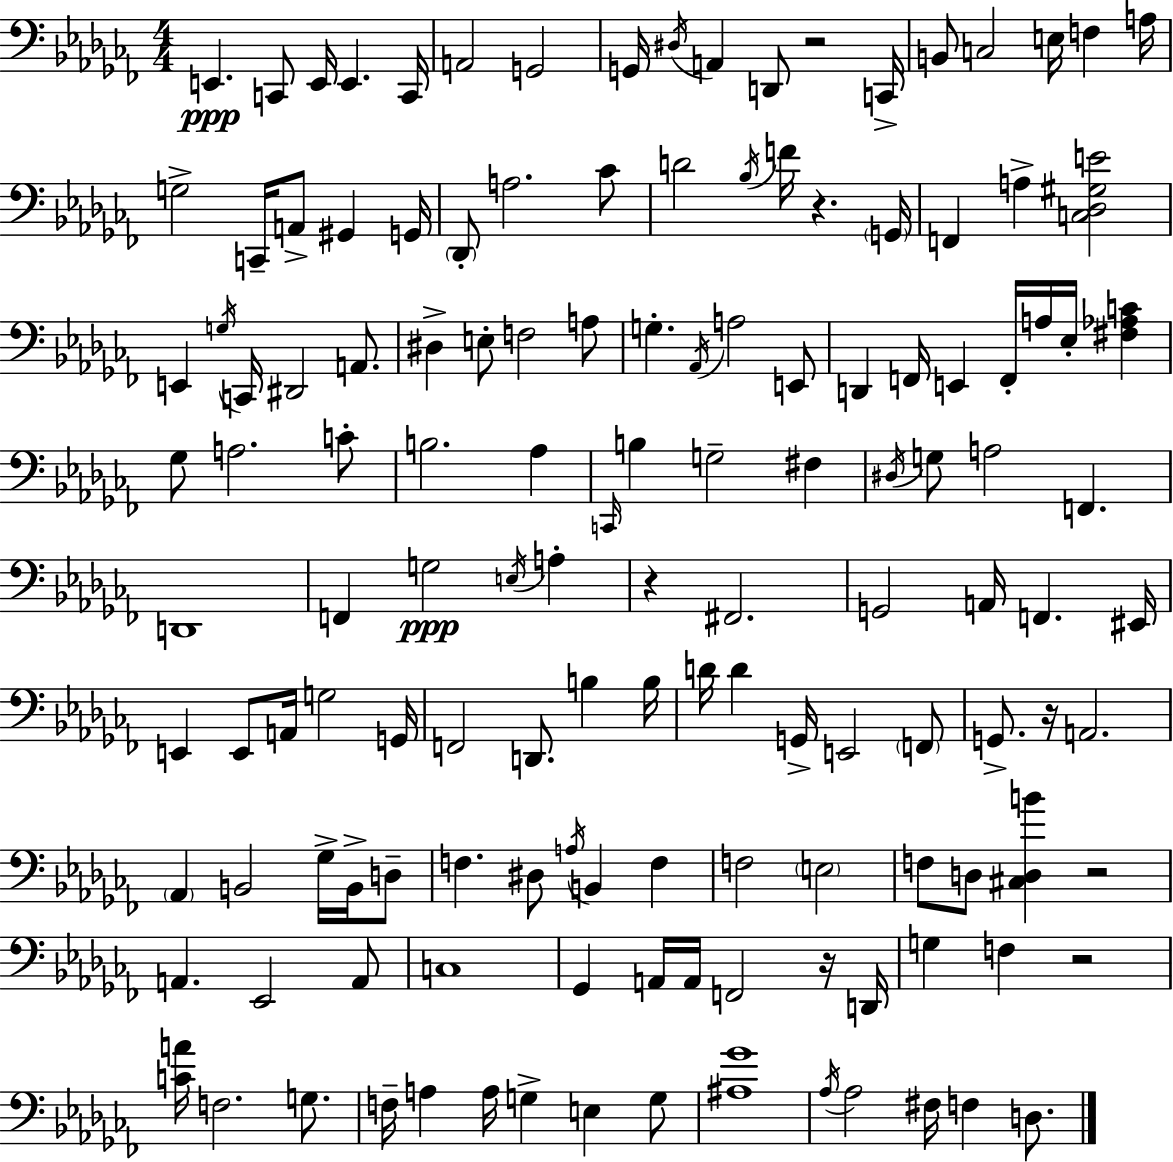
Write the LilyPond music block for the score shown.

{
  \clef bass
  \numericTimeSignature
  \time 4/4
  \key aes \minor
  e,4.\ppp c,8 e,16 e,4. c,16 | a,2 g,2 | g,16 \acciaccatura { dis16 } a,4 d,8 r2 c,16-> | b,8 c2 e16 f4 a16 | \break g2-> c,16-- a,8-> gis,4 g,16 | \parenthesize des,8-. a2. ces'8 | d'2 \acciaccatura { bes16 } f'16 r4. \parenthesize g,16 | f,4 a4-> <c des gis e'>2 | \break e,4 \acciaccatura { g16 } c,16 dis,2 a,8. | dis4-> e8-. f2 a8 | g4.-. \acciaccatura { aes,16 } a2 e,8 | d,4 f,16 e,4 f,16-. a16 ees16-. <fis aes c'>4 | \break ges8 a2. c'8-. | b2. aes4 | \grace { c,16 } b4 g2-- fis4 | \acciaccatura { dis16 } g8 a2 f,4. | \break d,1 | f,4 g2\ppp \acciaccatura { e16 } a4-. | r4 fis,2. | g,2 a,16 f,4. eis,16 | \break e,4 e,8 a,16 g2 g,16 | f,2 d,8. b4 b16 | d'16 d'4 g,16-> e,2 \parenthesize f,8 | g,8.-> r16 a,2. | \break \parenthesize aes,4 b,2 ges16-> b,16-> d8-- | f4. dis8 \acciaccatura { a16 } b,4 f4 | f2 \parenthesize e2 | f8 d8 <cis d b'>4 r2 | \break a,4. ees,2 a,8 | c1 | ges,4 a,16 a,16 f,2 r16 d,16 | g4 f4 r2 | \break <c' a'>16 f2. g8. | f16-- a4 a16 g4-> e4 g8 | <ais ges'>1 | \acciaccatura { aes16 } aes2 fis16 f4 d8. | \break \bar "|."
}